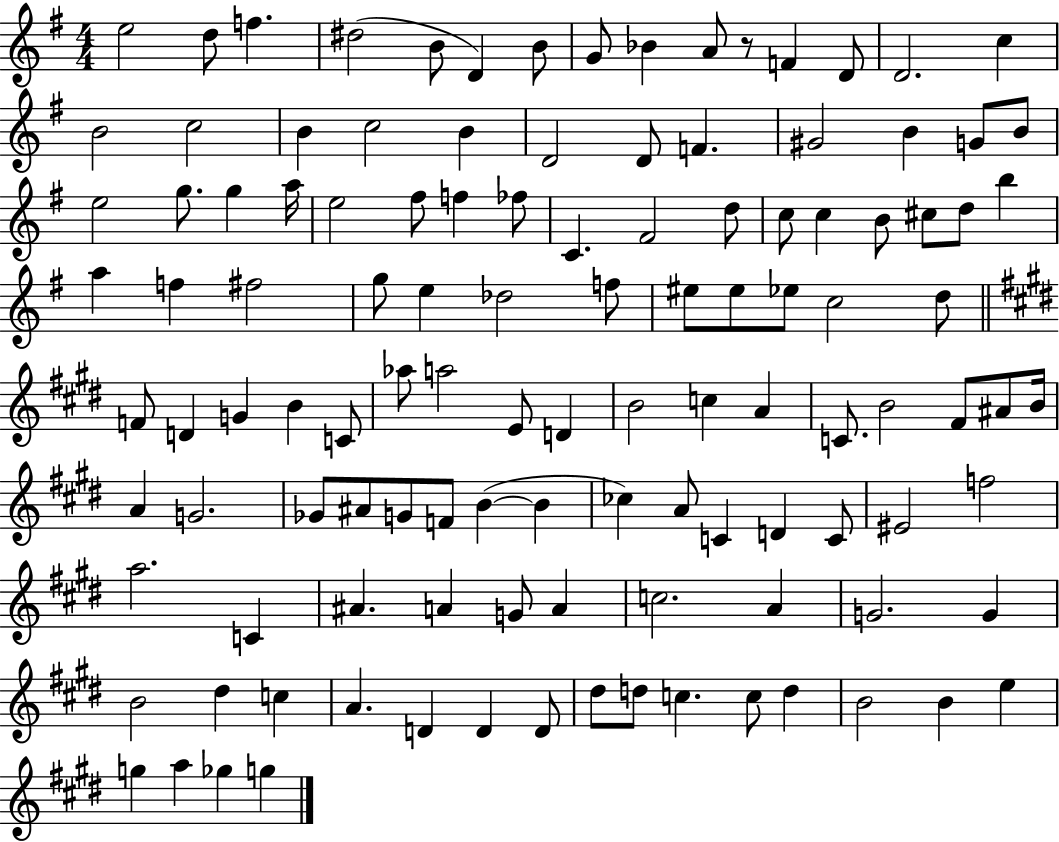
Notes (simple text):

E5/h D5/e F5/q. D#5/h B4/e D4/q B4/e G4/e Bb4/q A4/e R/e F4/q D4/e D4/h. C5/q B4/h C5/h B4/q C5/h B4/q D4/h D4/e F4/q. G#4/h B4/q G4/e B4/e E5/h G5/e. G5/q A5/s E5/h F#5/e F5/q Fb5/e C4/q. F#4/h D5/e C5/e C5/q B4/e C#5/e D5/e B5/q A5/q F5/q F#5/h G5/e E5/q Db5/h F5/e E#5/e E#5/e Eb5/e C5/h D5/e F4/e D4/q G4/q B4/q C4/e Ab5/e A5/h E4/e D4/q B4/h C5/q A4/q C4/e. B4/h F#4/e A#4/e B4/s A4/q G4/h. Gb4/e A#4/e G4/e F4/e B4/q B4/q Cb5/q A4/e C4/q D4/q C4/e E#4/h F5/h A5/h. C4/q A#4/q. A4/q G4/e A4/q C5/h. A4/q G4/h. G4/q B4/h D#5/q C5/q A4/q. D4/q D4/q D4/e D#5/e D5/e C5/q. C5/e D5/q B4/h B4/q E5/q G5/q A5/q Gb5/q G5/q